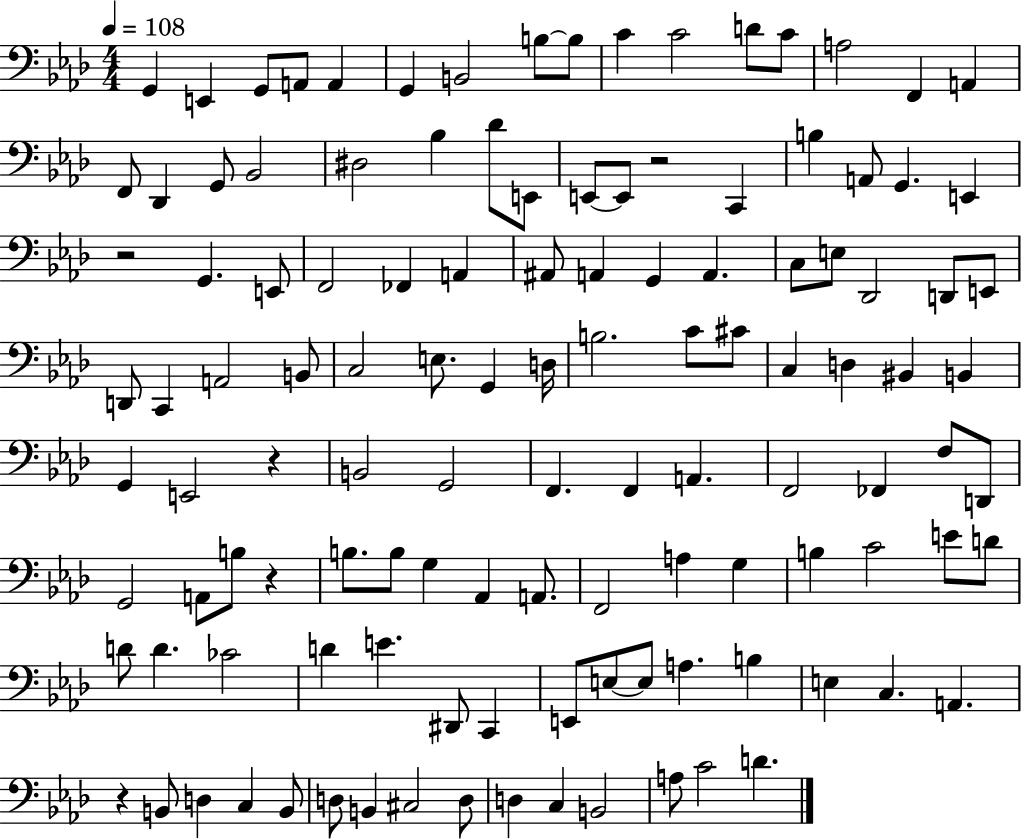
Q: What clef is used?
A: bass